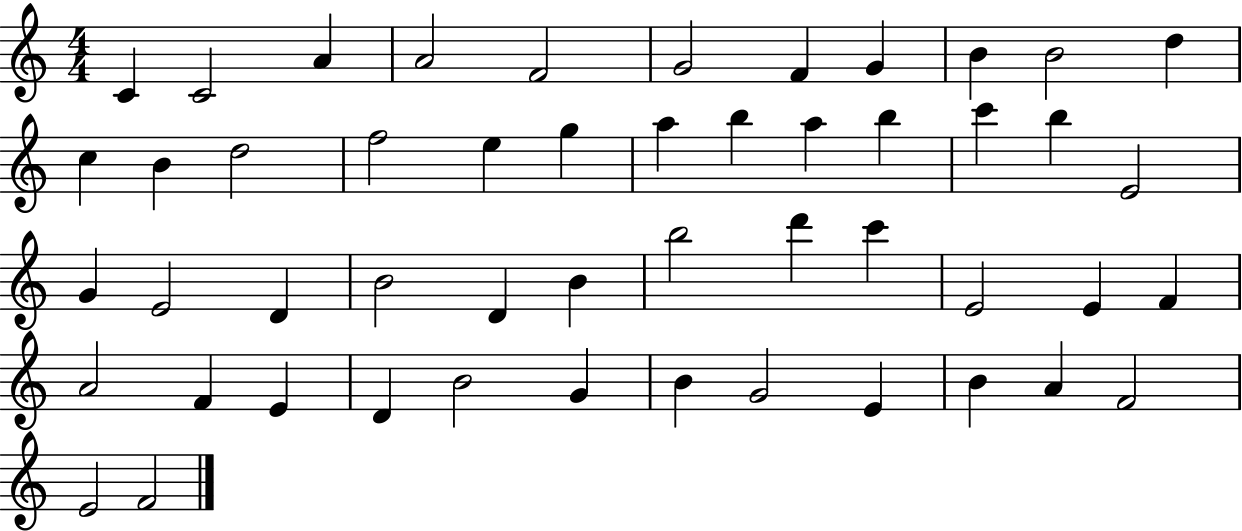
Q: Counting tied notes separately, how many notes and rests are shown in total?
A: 50